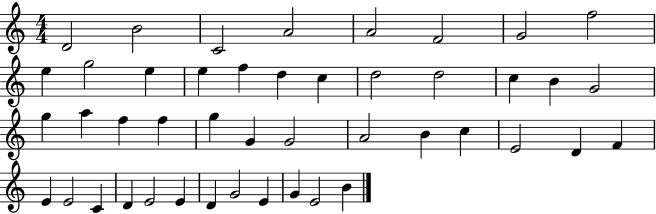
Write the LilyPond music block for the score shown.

{
  \clef treble
  \numericTimeSignature
  \time 4/4
  \key c \major
  d'2 b'2 | c'2 a'2 | a'2 f'2 | g'2 f''2 | \break e''4 g''2 e''4 | e''4 f''4 d''4 c''4 | d''2 d''2 | c''4 b'4 g'2 | \break g''4 a''4 f''4 f''4 | g''4 g'4 g'2 | a'2 b'4 c''4 | e'2 d'4 f'4 | \break e'4 e'2 c'4 | d'4 e'2 e'4 | d'4 g'2 e'4 | g'4 e'2 b'4 | \break \bar "|."
}